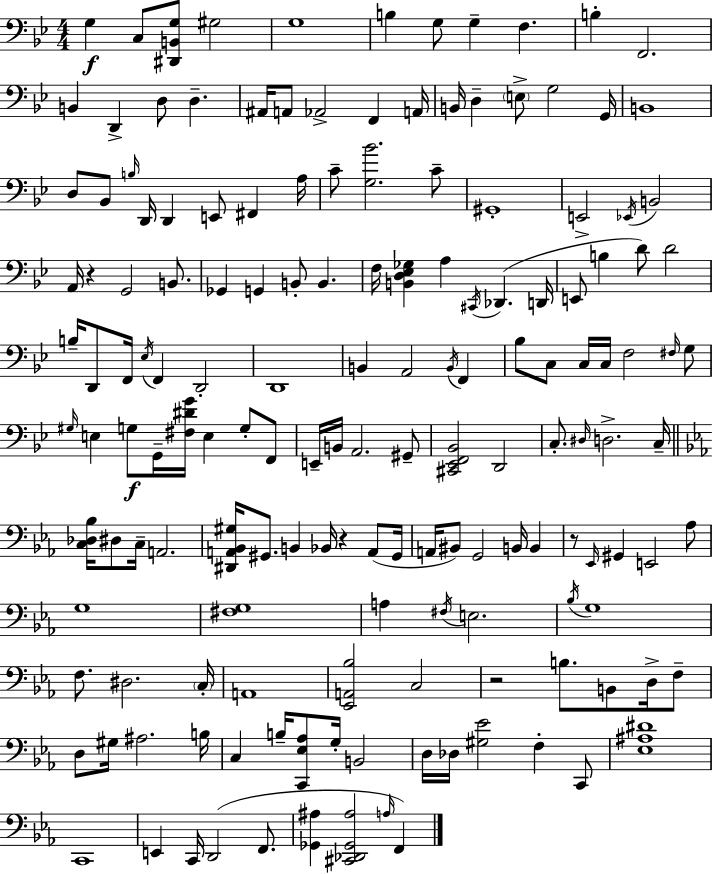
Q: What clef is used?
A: bass